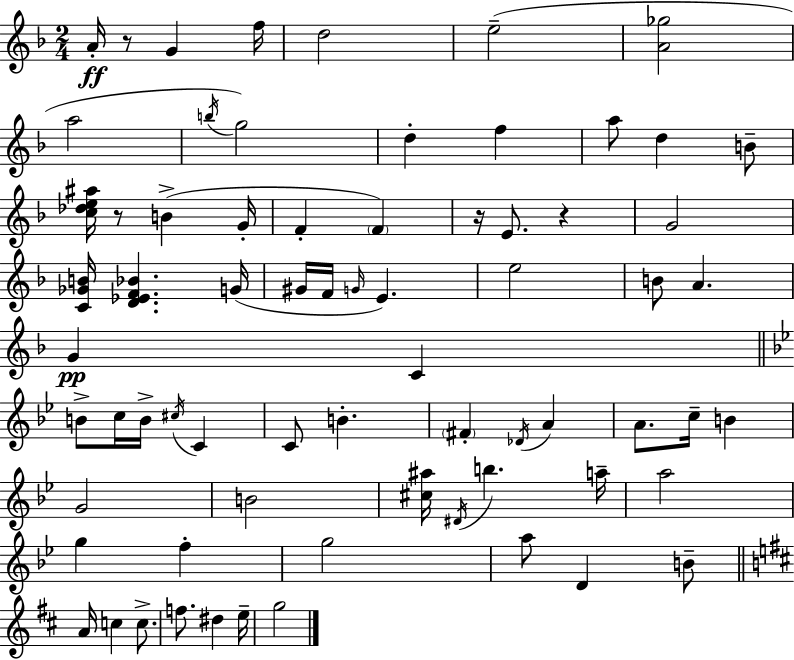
{
  \clef treble
  \numericTimeSignature
  \time 2/4
  \key f \major
  a'16-.\ff r8 g'4 f''16 | d''2 | e''2--( | <a' ges''>2 | \break a''2 | \acciaccatura { b''16 } g''2) | d''4-. f''4 | a''8 d''4 b'8-- | \break <c'' des'' e'' ais''>16 r8 b'4->( g'16-. | f'4-. \parenthesize f'4) | r16 e'8. r4 | g'2 | \break <c' ges' b'>16 <d' ees' f' bes'>4. g'16( | gis'16 f'16 \grace { g'16 } e'4.) | e''2 | b'8 a'4. | \break g'4\pp c'4 | \bar "||" \break \key g \minor b'8-> c''16 b'16-> \acciaccatura { cis''16 } c'4 | c'8 b'4.-. | \parenthesize fis'4-. \acciaccatura { des'16 } a'4 | a'8. c''16-- b'4 | \break g'2 | b'2 | <cis'' ais''>16 \acciaccatura { dis'16 } b''4. a''16-- | a''2 | \break g''4 f''4-. | g''2 | a''8 d'4 b'8-- | \bar "||" \break \key b \minor a'16 c''4 c''8.-> | f''8. dis''4 e''16-- | g''2 | \bar "|."
}